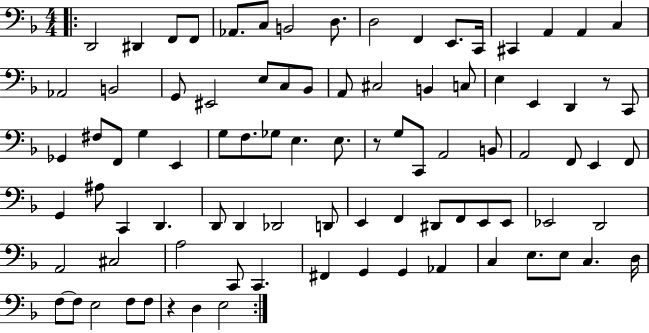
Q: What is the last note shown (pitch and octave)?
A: E3